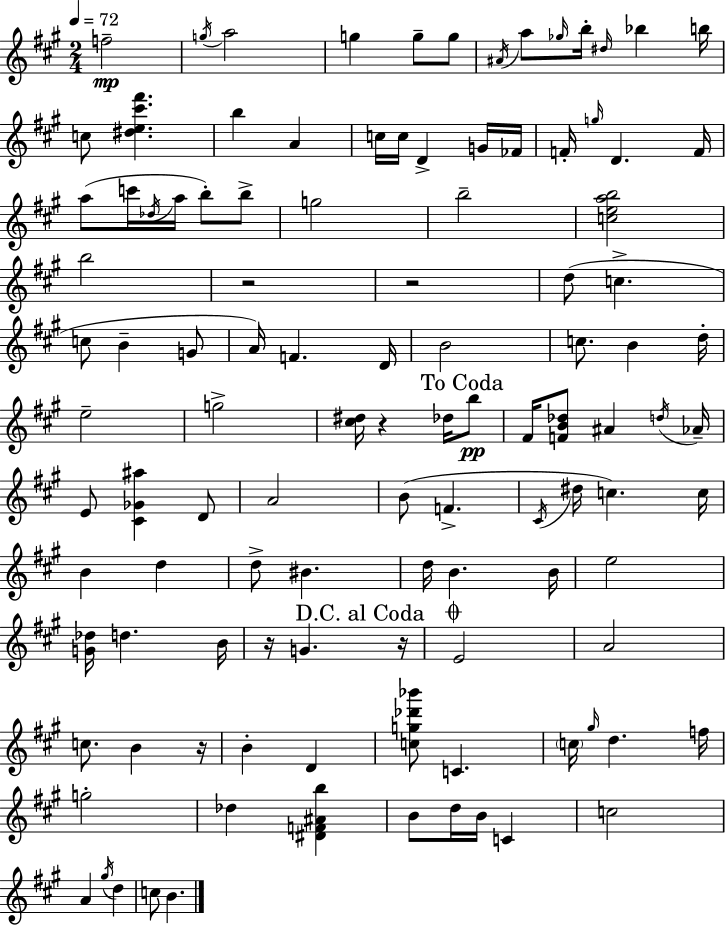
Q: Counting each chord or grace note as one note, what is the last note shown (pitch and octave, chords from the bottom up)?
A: B4